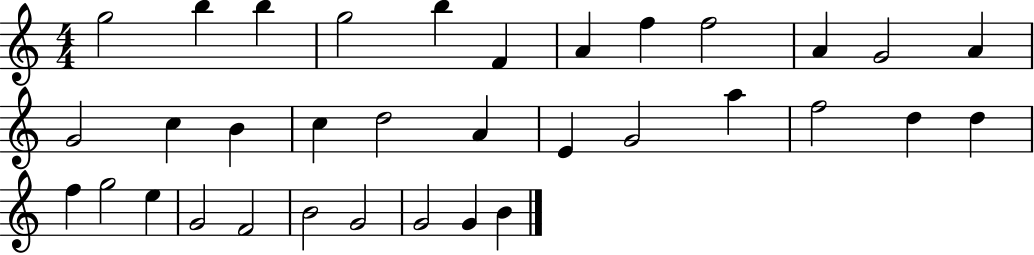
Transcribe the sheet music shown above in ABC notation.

X:1
T:
M:4/4
L:1/8
K:C
g4 b2 b2 | g4 b2 F2 | A2 f2 f4 | A2 G4 A2 |
G4 c2 B2 | c2 d4 A2 | E2 G4 a2 | f4 d2 d2 |
f2 g4 e2 | G4 F4 | B4 G4 | G4 G2 B2 |]